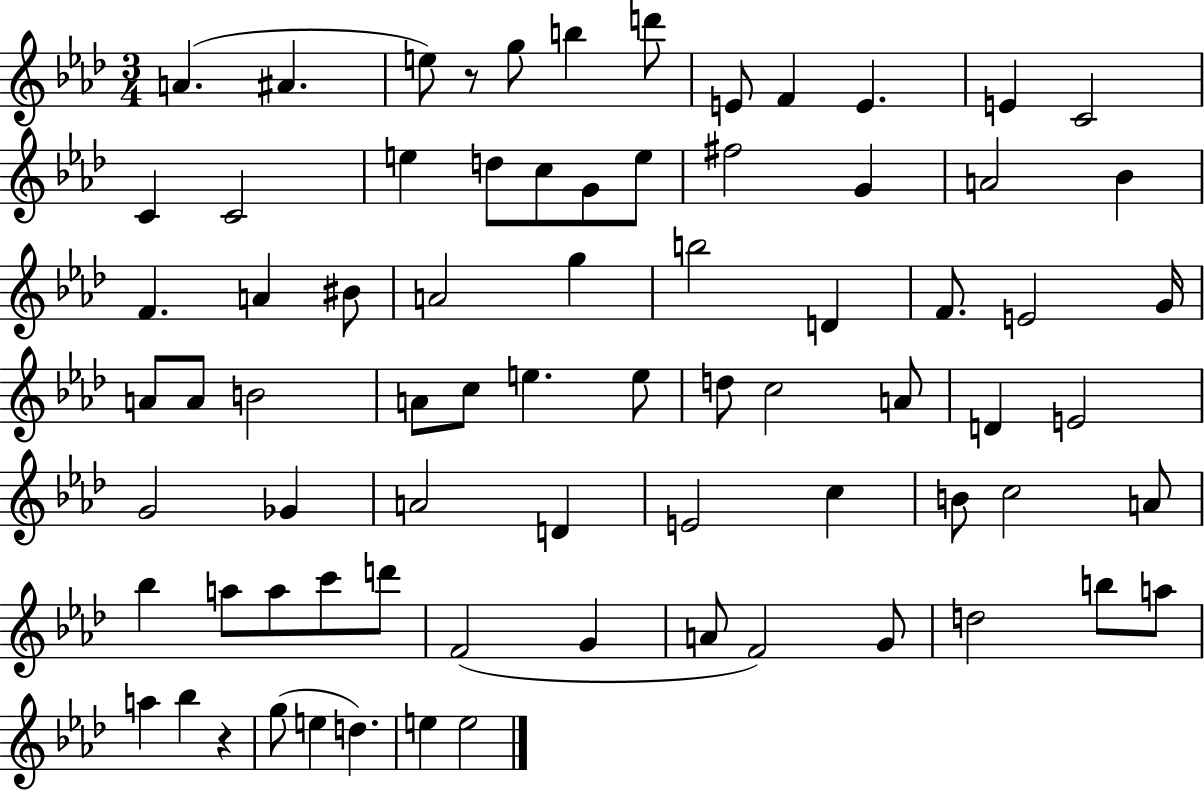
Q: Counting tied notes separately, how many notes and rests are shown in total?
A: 75